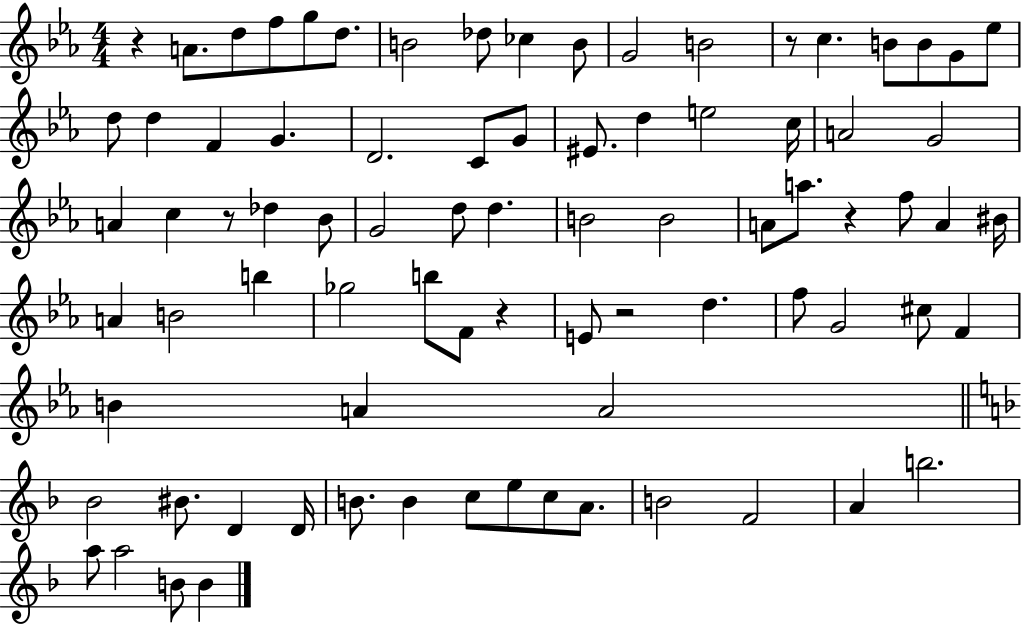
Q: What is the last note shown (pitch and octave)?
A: B4